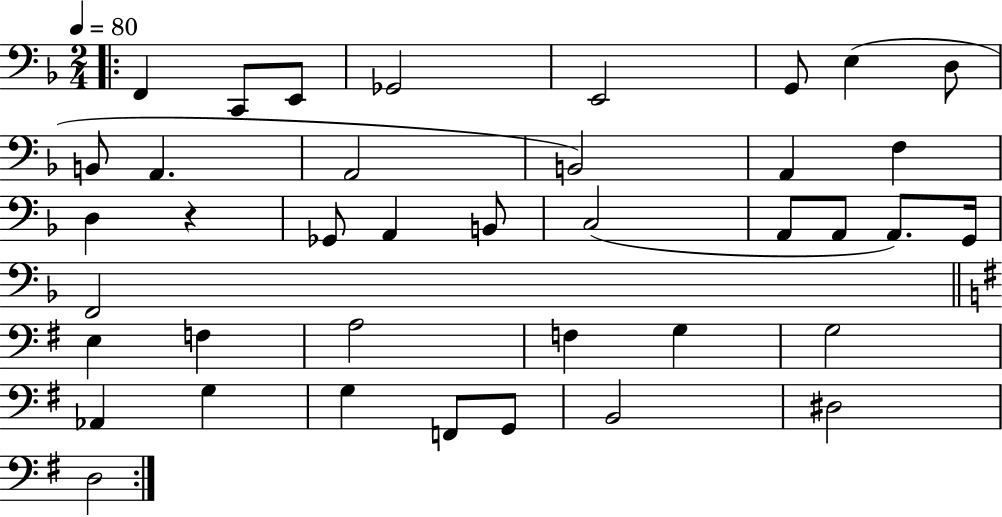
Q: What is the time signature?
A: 2/4